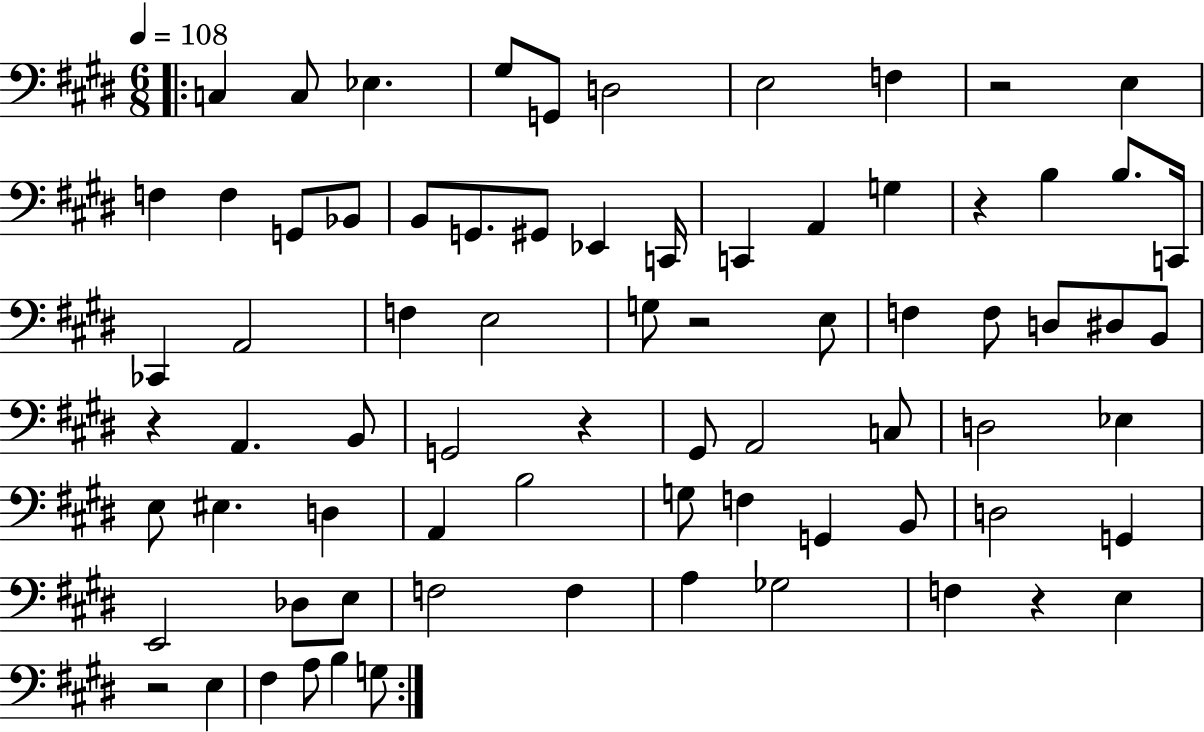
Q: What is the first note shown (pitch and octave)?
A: C3